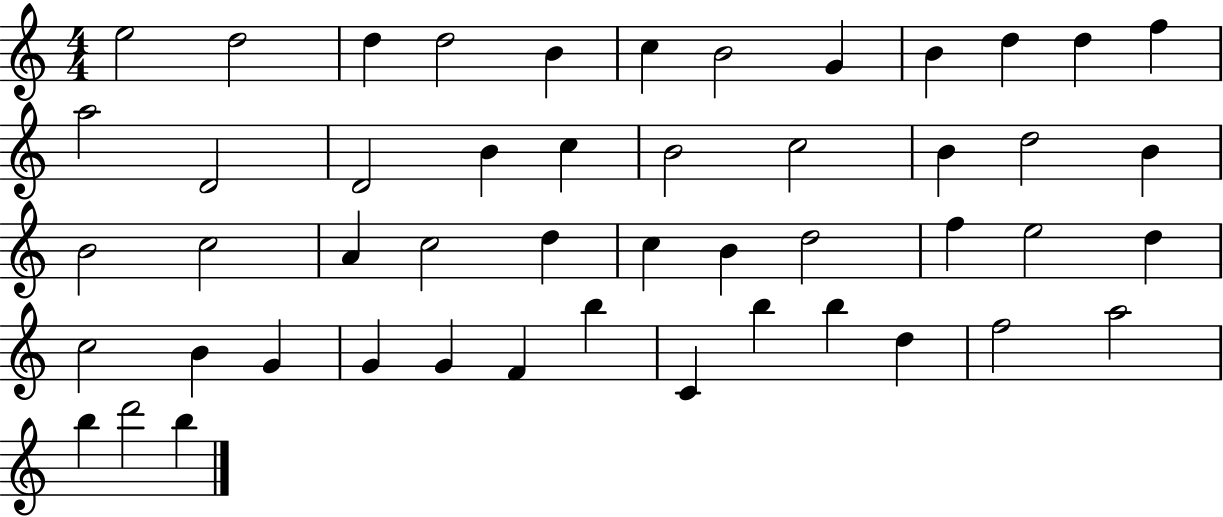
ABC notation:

X:1
T:
M:4/4
L:1/8
K:C
e4 d4 | d2 d4 B2 | c2 B4 G2 | B2 d2 d2 f2 |
a4 D4 | D4 B2 c2 | B4 c4 | B2 d4 B2 |
B4 c4 | A2 c4 d2 | c2 B2 d4 | f2 e4 d2 |
c4 B2 G2 | G2 G2 F2 b2 | C2 b2 b2 d2 | f4 a4 |
b2 d'4 b2 |]